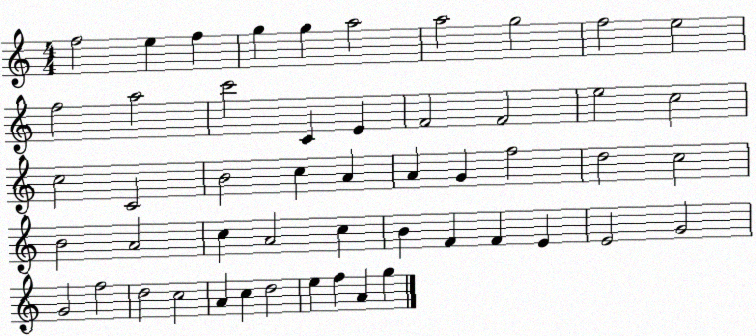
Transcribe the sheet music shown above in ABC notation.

X:1
T:
M:4/4
L:1/8
K:C
f4 e2 f2 | g2 g2 a4 | a4 g4 | f4 e4 |
f4 a4 | c'4 C2 E2 | F4 F4 | e4 c4 |
c4 C4 | B4 c2 A2 | A2 G2 f4 | d4 c4 |
B4 A4 | c2 A4 c2 | B2 F2 F2 E2 | E4 G4 |
G4 f4 | d4 c4 | A2 c2 d4 | e2 f2 A2 g2 |]